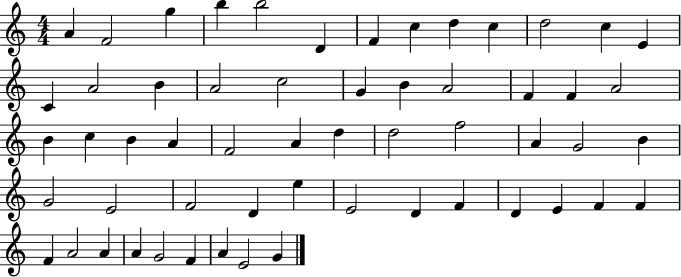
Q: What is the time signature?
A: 4/4